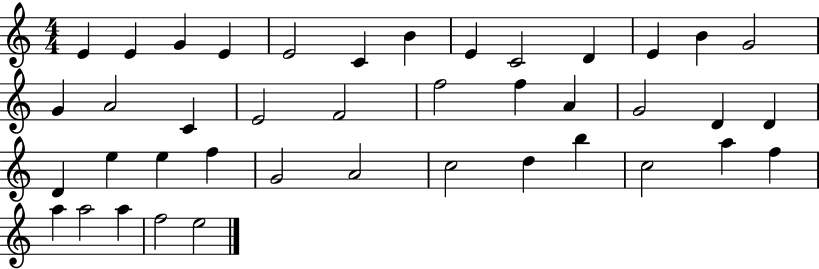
{
  \clef treble
  \numericTimeSignature
  \time 4/4
  \key c \major
  e'4 e'4 g'4 e'4 | e'2 c'4 b'4 | e'4 c'2 d'4 | e'4 b'4 g'2 | \break g'4 a'2 c'4 | e'2 f'2 | f''2 f''4 a'4 | g'2 d'4 d'4 | \break d'4 e''4 e''4 f''4 | g'2 a'2 | c''2 d''4 b''4 | c''2 a''4 f''4 | \break a''4 a''2 a''4 | f''2 e''2 | \bar "|."
}